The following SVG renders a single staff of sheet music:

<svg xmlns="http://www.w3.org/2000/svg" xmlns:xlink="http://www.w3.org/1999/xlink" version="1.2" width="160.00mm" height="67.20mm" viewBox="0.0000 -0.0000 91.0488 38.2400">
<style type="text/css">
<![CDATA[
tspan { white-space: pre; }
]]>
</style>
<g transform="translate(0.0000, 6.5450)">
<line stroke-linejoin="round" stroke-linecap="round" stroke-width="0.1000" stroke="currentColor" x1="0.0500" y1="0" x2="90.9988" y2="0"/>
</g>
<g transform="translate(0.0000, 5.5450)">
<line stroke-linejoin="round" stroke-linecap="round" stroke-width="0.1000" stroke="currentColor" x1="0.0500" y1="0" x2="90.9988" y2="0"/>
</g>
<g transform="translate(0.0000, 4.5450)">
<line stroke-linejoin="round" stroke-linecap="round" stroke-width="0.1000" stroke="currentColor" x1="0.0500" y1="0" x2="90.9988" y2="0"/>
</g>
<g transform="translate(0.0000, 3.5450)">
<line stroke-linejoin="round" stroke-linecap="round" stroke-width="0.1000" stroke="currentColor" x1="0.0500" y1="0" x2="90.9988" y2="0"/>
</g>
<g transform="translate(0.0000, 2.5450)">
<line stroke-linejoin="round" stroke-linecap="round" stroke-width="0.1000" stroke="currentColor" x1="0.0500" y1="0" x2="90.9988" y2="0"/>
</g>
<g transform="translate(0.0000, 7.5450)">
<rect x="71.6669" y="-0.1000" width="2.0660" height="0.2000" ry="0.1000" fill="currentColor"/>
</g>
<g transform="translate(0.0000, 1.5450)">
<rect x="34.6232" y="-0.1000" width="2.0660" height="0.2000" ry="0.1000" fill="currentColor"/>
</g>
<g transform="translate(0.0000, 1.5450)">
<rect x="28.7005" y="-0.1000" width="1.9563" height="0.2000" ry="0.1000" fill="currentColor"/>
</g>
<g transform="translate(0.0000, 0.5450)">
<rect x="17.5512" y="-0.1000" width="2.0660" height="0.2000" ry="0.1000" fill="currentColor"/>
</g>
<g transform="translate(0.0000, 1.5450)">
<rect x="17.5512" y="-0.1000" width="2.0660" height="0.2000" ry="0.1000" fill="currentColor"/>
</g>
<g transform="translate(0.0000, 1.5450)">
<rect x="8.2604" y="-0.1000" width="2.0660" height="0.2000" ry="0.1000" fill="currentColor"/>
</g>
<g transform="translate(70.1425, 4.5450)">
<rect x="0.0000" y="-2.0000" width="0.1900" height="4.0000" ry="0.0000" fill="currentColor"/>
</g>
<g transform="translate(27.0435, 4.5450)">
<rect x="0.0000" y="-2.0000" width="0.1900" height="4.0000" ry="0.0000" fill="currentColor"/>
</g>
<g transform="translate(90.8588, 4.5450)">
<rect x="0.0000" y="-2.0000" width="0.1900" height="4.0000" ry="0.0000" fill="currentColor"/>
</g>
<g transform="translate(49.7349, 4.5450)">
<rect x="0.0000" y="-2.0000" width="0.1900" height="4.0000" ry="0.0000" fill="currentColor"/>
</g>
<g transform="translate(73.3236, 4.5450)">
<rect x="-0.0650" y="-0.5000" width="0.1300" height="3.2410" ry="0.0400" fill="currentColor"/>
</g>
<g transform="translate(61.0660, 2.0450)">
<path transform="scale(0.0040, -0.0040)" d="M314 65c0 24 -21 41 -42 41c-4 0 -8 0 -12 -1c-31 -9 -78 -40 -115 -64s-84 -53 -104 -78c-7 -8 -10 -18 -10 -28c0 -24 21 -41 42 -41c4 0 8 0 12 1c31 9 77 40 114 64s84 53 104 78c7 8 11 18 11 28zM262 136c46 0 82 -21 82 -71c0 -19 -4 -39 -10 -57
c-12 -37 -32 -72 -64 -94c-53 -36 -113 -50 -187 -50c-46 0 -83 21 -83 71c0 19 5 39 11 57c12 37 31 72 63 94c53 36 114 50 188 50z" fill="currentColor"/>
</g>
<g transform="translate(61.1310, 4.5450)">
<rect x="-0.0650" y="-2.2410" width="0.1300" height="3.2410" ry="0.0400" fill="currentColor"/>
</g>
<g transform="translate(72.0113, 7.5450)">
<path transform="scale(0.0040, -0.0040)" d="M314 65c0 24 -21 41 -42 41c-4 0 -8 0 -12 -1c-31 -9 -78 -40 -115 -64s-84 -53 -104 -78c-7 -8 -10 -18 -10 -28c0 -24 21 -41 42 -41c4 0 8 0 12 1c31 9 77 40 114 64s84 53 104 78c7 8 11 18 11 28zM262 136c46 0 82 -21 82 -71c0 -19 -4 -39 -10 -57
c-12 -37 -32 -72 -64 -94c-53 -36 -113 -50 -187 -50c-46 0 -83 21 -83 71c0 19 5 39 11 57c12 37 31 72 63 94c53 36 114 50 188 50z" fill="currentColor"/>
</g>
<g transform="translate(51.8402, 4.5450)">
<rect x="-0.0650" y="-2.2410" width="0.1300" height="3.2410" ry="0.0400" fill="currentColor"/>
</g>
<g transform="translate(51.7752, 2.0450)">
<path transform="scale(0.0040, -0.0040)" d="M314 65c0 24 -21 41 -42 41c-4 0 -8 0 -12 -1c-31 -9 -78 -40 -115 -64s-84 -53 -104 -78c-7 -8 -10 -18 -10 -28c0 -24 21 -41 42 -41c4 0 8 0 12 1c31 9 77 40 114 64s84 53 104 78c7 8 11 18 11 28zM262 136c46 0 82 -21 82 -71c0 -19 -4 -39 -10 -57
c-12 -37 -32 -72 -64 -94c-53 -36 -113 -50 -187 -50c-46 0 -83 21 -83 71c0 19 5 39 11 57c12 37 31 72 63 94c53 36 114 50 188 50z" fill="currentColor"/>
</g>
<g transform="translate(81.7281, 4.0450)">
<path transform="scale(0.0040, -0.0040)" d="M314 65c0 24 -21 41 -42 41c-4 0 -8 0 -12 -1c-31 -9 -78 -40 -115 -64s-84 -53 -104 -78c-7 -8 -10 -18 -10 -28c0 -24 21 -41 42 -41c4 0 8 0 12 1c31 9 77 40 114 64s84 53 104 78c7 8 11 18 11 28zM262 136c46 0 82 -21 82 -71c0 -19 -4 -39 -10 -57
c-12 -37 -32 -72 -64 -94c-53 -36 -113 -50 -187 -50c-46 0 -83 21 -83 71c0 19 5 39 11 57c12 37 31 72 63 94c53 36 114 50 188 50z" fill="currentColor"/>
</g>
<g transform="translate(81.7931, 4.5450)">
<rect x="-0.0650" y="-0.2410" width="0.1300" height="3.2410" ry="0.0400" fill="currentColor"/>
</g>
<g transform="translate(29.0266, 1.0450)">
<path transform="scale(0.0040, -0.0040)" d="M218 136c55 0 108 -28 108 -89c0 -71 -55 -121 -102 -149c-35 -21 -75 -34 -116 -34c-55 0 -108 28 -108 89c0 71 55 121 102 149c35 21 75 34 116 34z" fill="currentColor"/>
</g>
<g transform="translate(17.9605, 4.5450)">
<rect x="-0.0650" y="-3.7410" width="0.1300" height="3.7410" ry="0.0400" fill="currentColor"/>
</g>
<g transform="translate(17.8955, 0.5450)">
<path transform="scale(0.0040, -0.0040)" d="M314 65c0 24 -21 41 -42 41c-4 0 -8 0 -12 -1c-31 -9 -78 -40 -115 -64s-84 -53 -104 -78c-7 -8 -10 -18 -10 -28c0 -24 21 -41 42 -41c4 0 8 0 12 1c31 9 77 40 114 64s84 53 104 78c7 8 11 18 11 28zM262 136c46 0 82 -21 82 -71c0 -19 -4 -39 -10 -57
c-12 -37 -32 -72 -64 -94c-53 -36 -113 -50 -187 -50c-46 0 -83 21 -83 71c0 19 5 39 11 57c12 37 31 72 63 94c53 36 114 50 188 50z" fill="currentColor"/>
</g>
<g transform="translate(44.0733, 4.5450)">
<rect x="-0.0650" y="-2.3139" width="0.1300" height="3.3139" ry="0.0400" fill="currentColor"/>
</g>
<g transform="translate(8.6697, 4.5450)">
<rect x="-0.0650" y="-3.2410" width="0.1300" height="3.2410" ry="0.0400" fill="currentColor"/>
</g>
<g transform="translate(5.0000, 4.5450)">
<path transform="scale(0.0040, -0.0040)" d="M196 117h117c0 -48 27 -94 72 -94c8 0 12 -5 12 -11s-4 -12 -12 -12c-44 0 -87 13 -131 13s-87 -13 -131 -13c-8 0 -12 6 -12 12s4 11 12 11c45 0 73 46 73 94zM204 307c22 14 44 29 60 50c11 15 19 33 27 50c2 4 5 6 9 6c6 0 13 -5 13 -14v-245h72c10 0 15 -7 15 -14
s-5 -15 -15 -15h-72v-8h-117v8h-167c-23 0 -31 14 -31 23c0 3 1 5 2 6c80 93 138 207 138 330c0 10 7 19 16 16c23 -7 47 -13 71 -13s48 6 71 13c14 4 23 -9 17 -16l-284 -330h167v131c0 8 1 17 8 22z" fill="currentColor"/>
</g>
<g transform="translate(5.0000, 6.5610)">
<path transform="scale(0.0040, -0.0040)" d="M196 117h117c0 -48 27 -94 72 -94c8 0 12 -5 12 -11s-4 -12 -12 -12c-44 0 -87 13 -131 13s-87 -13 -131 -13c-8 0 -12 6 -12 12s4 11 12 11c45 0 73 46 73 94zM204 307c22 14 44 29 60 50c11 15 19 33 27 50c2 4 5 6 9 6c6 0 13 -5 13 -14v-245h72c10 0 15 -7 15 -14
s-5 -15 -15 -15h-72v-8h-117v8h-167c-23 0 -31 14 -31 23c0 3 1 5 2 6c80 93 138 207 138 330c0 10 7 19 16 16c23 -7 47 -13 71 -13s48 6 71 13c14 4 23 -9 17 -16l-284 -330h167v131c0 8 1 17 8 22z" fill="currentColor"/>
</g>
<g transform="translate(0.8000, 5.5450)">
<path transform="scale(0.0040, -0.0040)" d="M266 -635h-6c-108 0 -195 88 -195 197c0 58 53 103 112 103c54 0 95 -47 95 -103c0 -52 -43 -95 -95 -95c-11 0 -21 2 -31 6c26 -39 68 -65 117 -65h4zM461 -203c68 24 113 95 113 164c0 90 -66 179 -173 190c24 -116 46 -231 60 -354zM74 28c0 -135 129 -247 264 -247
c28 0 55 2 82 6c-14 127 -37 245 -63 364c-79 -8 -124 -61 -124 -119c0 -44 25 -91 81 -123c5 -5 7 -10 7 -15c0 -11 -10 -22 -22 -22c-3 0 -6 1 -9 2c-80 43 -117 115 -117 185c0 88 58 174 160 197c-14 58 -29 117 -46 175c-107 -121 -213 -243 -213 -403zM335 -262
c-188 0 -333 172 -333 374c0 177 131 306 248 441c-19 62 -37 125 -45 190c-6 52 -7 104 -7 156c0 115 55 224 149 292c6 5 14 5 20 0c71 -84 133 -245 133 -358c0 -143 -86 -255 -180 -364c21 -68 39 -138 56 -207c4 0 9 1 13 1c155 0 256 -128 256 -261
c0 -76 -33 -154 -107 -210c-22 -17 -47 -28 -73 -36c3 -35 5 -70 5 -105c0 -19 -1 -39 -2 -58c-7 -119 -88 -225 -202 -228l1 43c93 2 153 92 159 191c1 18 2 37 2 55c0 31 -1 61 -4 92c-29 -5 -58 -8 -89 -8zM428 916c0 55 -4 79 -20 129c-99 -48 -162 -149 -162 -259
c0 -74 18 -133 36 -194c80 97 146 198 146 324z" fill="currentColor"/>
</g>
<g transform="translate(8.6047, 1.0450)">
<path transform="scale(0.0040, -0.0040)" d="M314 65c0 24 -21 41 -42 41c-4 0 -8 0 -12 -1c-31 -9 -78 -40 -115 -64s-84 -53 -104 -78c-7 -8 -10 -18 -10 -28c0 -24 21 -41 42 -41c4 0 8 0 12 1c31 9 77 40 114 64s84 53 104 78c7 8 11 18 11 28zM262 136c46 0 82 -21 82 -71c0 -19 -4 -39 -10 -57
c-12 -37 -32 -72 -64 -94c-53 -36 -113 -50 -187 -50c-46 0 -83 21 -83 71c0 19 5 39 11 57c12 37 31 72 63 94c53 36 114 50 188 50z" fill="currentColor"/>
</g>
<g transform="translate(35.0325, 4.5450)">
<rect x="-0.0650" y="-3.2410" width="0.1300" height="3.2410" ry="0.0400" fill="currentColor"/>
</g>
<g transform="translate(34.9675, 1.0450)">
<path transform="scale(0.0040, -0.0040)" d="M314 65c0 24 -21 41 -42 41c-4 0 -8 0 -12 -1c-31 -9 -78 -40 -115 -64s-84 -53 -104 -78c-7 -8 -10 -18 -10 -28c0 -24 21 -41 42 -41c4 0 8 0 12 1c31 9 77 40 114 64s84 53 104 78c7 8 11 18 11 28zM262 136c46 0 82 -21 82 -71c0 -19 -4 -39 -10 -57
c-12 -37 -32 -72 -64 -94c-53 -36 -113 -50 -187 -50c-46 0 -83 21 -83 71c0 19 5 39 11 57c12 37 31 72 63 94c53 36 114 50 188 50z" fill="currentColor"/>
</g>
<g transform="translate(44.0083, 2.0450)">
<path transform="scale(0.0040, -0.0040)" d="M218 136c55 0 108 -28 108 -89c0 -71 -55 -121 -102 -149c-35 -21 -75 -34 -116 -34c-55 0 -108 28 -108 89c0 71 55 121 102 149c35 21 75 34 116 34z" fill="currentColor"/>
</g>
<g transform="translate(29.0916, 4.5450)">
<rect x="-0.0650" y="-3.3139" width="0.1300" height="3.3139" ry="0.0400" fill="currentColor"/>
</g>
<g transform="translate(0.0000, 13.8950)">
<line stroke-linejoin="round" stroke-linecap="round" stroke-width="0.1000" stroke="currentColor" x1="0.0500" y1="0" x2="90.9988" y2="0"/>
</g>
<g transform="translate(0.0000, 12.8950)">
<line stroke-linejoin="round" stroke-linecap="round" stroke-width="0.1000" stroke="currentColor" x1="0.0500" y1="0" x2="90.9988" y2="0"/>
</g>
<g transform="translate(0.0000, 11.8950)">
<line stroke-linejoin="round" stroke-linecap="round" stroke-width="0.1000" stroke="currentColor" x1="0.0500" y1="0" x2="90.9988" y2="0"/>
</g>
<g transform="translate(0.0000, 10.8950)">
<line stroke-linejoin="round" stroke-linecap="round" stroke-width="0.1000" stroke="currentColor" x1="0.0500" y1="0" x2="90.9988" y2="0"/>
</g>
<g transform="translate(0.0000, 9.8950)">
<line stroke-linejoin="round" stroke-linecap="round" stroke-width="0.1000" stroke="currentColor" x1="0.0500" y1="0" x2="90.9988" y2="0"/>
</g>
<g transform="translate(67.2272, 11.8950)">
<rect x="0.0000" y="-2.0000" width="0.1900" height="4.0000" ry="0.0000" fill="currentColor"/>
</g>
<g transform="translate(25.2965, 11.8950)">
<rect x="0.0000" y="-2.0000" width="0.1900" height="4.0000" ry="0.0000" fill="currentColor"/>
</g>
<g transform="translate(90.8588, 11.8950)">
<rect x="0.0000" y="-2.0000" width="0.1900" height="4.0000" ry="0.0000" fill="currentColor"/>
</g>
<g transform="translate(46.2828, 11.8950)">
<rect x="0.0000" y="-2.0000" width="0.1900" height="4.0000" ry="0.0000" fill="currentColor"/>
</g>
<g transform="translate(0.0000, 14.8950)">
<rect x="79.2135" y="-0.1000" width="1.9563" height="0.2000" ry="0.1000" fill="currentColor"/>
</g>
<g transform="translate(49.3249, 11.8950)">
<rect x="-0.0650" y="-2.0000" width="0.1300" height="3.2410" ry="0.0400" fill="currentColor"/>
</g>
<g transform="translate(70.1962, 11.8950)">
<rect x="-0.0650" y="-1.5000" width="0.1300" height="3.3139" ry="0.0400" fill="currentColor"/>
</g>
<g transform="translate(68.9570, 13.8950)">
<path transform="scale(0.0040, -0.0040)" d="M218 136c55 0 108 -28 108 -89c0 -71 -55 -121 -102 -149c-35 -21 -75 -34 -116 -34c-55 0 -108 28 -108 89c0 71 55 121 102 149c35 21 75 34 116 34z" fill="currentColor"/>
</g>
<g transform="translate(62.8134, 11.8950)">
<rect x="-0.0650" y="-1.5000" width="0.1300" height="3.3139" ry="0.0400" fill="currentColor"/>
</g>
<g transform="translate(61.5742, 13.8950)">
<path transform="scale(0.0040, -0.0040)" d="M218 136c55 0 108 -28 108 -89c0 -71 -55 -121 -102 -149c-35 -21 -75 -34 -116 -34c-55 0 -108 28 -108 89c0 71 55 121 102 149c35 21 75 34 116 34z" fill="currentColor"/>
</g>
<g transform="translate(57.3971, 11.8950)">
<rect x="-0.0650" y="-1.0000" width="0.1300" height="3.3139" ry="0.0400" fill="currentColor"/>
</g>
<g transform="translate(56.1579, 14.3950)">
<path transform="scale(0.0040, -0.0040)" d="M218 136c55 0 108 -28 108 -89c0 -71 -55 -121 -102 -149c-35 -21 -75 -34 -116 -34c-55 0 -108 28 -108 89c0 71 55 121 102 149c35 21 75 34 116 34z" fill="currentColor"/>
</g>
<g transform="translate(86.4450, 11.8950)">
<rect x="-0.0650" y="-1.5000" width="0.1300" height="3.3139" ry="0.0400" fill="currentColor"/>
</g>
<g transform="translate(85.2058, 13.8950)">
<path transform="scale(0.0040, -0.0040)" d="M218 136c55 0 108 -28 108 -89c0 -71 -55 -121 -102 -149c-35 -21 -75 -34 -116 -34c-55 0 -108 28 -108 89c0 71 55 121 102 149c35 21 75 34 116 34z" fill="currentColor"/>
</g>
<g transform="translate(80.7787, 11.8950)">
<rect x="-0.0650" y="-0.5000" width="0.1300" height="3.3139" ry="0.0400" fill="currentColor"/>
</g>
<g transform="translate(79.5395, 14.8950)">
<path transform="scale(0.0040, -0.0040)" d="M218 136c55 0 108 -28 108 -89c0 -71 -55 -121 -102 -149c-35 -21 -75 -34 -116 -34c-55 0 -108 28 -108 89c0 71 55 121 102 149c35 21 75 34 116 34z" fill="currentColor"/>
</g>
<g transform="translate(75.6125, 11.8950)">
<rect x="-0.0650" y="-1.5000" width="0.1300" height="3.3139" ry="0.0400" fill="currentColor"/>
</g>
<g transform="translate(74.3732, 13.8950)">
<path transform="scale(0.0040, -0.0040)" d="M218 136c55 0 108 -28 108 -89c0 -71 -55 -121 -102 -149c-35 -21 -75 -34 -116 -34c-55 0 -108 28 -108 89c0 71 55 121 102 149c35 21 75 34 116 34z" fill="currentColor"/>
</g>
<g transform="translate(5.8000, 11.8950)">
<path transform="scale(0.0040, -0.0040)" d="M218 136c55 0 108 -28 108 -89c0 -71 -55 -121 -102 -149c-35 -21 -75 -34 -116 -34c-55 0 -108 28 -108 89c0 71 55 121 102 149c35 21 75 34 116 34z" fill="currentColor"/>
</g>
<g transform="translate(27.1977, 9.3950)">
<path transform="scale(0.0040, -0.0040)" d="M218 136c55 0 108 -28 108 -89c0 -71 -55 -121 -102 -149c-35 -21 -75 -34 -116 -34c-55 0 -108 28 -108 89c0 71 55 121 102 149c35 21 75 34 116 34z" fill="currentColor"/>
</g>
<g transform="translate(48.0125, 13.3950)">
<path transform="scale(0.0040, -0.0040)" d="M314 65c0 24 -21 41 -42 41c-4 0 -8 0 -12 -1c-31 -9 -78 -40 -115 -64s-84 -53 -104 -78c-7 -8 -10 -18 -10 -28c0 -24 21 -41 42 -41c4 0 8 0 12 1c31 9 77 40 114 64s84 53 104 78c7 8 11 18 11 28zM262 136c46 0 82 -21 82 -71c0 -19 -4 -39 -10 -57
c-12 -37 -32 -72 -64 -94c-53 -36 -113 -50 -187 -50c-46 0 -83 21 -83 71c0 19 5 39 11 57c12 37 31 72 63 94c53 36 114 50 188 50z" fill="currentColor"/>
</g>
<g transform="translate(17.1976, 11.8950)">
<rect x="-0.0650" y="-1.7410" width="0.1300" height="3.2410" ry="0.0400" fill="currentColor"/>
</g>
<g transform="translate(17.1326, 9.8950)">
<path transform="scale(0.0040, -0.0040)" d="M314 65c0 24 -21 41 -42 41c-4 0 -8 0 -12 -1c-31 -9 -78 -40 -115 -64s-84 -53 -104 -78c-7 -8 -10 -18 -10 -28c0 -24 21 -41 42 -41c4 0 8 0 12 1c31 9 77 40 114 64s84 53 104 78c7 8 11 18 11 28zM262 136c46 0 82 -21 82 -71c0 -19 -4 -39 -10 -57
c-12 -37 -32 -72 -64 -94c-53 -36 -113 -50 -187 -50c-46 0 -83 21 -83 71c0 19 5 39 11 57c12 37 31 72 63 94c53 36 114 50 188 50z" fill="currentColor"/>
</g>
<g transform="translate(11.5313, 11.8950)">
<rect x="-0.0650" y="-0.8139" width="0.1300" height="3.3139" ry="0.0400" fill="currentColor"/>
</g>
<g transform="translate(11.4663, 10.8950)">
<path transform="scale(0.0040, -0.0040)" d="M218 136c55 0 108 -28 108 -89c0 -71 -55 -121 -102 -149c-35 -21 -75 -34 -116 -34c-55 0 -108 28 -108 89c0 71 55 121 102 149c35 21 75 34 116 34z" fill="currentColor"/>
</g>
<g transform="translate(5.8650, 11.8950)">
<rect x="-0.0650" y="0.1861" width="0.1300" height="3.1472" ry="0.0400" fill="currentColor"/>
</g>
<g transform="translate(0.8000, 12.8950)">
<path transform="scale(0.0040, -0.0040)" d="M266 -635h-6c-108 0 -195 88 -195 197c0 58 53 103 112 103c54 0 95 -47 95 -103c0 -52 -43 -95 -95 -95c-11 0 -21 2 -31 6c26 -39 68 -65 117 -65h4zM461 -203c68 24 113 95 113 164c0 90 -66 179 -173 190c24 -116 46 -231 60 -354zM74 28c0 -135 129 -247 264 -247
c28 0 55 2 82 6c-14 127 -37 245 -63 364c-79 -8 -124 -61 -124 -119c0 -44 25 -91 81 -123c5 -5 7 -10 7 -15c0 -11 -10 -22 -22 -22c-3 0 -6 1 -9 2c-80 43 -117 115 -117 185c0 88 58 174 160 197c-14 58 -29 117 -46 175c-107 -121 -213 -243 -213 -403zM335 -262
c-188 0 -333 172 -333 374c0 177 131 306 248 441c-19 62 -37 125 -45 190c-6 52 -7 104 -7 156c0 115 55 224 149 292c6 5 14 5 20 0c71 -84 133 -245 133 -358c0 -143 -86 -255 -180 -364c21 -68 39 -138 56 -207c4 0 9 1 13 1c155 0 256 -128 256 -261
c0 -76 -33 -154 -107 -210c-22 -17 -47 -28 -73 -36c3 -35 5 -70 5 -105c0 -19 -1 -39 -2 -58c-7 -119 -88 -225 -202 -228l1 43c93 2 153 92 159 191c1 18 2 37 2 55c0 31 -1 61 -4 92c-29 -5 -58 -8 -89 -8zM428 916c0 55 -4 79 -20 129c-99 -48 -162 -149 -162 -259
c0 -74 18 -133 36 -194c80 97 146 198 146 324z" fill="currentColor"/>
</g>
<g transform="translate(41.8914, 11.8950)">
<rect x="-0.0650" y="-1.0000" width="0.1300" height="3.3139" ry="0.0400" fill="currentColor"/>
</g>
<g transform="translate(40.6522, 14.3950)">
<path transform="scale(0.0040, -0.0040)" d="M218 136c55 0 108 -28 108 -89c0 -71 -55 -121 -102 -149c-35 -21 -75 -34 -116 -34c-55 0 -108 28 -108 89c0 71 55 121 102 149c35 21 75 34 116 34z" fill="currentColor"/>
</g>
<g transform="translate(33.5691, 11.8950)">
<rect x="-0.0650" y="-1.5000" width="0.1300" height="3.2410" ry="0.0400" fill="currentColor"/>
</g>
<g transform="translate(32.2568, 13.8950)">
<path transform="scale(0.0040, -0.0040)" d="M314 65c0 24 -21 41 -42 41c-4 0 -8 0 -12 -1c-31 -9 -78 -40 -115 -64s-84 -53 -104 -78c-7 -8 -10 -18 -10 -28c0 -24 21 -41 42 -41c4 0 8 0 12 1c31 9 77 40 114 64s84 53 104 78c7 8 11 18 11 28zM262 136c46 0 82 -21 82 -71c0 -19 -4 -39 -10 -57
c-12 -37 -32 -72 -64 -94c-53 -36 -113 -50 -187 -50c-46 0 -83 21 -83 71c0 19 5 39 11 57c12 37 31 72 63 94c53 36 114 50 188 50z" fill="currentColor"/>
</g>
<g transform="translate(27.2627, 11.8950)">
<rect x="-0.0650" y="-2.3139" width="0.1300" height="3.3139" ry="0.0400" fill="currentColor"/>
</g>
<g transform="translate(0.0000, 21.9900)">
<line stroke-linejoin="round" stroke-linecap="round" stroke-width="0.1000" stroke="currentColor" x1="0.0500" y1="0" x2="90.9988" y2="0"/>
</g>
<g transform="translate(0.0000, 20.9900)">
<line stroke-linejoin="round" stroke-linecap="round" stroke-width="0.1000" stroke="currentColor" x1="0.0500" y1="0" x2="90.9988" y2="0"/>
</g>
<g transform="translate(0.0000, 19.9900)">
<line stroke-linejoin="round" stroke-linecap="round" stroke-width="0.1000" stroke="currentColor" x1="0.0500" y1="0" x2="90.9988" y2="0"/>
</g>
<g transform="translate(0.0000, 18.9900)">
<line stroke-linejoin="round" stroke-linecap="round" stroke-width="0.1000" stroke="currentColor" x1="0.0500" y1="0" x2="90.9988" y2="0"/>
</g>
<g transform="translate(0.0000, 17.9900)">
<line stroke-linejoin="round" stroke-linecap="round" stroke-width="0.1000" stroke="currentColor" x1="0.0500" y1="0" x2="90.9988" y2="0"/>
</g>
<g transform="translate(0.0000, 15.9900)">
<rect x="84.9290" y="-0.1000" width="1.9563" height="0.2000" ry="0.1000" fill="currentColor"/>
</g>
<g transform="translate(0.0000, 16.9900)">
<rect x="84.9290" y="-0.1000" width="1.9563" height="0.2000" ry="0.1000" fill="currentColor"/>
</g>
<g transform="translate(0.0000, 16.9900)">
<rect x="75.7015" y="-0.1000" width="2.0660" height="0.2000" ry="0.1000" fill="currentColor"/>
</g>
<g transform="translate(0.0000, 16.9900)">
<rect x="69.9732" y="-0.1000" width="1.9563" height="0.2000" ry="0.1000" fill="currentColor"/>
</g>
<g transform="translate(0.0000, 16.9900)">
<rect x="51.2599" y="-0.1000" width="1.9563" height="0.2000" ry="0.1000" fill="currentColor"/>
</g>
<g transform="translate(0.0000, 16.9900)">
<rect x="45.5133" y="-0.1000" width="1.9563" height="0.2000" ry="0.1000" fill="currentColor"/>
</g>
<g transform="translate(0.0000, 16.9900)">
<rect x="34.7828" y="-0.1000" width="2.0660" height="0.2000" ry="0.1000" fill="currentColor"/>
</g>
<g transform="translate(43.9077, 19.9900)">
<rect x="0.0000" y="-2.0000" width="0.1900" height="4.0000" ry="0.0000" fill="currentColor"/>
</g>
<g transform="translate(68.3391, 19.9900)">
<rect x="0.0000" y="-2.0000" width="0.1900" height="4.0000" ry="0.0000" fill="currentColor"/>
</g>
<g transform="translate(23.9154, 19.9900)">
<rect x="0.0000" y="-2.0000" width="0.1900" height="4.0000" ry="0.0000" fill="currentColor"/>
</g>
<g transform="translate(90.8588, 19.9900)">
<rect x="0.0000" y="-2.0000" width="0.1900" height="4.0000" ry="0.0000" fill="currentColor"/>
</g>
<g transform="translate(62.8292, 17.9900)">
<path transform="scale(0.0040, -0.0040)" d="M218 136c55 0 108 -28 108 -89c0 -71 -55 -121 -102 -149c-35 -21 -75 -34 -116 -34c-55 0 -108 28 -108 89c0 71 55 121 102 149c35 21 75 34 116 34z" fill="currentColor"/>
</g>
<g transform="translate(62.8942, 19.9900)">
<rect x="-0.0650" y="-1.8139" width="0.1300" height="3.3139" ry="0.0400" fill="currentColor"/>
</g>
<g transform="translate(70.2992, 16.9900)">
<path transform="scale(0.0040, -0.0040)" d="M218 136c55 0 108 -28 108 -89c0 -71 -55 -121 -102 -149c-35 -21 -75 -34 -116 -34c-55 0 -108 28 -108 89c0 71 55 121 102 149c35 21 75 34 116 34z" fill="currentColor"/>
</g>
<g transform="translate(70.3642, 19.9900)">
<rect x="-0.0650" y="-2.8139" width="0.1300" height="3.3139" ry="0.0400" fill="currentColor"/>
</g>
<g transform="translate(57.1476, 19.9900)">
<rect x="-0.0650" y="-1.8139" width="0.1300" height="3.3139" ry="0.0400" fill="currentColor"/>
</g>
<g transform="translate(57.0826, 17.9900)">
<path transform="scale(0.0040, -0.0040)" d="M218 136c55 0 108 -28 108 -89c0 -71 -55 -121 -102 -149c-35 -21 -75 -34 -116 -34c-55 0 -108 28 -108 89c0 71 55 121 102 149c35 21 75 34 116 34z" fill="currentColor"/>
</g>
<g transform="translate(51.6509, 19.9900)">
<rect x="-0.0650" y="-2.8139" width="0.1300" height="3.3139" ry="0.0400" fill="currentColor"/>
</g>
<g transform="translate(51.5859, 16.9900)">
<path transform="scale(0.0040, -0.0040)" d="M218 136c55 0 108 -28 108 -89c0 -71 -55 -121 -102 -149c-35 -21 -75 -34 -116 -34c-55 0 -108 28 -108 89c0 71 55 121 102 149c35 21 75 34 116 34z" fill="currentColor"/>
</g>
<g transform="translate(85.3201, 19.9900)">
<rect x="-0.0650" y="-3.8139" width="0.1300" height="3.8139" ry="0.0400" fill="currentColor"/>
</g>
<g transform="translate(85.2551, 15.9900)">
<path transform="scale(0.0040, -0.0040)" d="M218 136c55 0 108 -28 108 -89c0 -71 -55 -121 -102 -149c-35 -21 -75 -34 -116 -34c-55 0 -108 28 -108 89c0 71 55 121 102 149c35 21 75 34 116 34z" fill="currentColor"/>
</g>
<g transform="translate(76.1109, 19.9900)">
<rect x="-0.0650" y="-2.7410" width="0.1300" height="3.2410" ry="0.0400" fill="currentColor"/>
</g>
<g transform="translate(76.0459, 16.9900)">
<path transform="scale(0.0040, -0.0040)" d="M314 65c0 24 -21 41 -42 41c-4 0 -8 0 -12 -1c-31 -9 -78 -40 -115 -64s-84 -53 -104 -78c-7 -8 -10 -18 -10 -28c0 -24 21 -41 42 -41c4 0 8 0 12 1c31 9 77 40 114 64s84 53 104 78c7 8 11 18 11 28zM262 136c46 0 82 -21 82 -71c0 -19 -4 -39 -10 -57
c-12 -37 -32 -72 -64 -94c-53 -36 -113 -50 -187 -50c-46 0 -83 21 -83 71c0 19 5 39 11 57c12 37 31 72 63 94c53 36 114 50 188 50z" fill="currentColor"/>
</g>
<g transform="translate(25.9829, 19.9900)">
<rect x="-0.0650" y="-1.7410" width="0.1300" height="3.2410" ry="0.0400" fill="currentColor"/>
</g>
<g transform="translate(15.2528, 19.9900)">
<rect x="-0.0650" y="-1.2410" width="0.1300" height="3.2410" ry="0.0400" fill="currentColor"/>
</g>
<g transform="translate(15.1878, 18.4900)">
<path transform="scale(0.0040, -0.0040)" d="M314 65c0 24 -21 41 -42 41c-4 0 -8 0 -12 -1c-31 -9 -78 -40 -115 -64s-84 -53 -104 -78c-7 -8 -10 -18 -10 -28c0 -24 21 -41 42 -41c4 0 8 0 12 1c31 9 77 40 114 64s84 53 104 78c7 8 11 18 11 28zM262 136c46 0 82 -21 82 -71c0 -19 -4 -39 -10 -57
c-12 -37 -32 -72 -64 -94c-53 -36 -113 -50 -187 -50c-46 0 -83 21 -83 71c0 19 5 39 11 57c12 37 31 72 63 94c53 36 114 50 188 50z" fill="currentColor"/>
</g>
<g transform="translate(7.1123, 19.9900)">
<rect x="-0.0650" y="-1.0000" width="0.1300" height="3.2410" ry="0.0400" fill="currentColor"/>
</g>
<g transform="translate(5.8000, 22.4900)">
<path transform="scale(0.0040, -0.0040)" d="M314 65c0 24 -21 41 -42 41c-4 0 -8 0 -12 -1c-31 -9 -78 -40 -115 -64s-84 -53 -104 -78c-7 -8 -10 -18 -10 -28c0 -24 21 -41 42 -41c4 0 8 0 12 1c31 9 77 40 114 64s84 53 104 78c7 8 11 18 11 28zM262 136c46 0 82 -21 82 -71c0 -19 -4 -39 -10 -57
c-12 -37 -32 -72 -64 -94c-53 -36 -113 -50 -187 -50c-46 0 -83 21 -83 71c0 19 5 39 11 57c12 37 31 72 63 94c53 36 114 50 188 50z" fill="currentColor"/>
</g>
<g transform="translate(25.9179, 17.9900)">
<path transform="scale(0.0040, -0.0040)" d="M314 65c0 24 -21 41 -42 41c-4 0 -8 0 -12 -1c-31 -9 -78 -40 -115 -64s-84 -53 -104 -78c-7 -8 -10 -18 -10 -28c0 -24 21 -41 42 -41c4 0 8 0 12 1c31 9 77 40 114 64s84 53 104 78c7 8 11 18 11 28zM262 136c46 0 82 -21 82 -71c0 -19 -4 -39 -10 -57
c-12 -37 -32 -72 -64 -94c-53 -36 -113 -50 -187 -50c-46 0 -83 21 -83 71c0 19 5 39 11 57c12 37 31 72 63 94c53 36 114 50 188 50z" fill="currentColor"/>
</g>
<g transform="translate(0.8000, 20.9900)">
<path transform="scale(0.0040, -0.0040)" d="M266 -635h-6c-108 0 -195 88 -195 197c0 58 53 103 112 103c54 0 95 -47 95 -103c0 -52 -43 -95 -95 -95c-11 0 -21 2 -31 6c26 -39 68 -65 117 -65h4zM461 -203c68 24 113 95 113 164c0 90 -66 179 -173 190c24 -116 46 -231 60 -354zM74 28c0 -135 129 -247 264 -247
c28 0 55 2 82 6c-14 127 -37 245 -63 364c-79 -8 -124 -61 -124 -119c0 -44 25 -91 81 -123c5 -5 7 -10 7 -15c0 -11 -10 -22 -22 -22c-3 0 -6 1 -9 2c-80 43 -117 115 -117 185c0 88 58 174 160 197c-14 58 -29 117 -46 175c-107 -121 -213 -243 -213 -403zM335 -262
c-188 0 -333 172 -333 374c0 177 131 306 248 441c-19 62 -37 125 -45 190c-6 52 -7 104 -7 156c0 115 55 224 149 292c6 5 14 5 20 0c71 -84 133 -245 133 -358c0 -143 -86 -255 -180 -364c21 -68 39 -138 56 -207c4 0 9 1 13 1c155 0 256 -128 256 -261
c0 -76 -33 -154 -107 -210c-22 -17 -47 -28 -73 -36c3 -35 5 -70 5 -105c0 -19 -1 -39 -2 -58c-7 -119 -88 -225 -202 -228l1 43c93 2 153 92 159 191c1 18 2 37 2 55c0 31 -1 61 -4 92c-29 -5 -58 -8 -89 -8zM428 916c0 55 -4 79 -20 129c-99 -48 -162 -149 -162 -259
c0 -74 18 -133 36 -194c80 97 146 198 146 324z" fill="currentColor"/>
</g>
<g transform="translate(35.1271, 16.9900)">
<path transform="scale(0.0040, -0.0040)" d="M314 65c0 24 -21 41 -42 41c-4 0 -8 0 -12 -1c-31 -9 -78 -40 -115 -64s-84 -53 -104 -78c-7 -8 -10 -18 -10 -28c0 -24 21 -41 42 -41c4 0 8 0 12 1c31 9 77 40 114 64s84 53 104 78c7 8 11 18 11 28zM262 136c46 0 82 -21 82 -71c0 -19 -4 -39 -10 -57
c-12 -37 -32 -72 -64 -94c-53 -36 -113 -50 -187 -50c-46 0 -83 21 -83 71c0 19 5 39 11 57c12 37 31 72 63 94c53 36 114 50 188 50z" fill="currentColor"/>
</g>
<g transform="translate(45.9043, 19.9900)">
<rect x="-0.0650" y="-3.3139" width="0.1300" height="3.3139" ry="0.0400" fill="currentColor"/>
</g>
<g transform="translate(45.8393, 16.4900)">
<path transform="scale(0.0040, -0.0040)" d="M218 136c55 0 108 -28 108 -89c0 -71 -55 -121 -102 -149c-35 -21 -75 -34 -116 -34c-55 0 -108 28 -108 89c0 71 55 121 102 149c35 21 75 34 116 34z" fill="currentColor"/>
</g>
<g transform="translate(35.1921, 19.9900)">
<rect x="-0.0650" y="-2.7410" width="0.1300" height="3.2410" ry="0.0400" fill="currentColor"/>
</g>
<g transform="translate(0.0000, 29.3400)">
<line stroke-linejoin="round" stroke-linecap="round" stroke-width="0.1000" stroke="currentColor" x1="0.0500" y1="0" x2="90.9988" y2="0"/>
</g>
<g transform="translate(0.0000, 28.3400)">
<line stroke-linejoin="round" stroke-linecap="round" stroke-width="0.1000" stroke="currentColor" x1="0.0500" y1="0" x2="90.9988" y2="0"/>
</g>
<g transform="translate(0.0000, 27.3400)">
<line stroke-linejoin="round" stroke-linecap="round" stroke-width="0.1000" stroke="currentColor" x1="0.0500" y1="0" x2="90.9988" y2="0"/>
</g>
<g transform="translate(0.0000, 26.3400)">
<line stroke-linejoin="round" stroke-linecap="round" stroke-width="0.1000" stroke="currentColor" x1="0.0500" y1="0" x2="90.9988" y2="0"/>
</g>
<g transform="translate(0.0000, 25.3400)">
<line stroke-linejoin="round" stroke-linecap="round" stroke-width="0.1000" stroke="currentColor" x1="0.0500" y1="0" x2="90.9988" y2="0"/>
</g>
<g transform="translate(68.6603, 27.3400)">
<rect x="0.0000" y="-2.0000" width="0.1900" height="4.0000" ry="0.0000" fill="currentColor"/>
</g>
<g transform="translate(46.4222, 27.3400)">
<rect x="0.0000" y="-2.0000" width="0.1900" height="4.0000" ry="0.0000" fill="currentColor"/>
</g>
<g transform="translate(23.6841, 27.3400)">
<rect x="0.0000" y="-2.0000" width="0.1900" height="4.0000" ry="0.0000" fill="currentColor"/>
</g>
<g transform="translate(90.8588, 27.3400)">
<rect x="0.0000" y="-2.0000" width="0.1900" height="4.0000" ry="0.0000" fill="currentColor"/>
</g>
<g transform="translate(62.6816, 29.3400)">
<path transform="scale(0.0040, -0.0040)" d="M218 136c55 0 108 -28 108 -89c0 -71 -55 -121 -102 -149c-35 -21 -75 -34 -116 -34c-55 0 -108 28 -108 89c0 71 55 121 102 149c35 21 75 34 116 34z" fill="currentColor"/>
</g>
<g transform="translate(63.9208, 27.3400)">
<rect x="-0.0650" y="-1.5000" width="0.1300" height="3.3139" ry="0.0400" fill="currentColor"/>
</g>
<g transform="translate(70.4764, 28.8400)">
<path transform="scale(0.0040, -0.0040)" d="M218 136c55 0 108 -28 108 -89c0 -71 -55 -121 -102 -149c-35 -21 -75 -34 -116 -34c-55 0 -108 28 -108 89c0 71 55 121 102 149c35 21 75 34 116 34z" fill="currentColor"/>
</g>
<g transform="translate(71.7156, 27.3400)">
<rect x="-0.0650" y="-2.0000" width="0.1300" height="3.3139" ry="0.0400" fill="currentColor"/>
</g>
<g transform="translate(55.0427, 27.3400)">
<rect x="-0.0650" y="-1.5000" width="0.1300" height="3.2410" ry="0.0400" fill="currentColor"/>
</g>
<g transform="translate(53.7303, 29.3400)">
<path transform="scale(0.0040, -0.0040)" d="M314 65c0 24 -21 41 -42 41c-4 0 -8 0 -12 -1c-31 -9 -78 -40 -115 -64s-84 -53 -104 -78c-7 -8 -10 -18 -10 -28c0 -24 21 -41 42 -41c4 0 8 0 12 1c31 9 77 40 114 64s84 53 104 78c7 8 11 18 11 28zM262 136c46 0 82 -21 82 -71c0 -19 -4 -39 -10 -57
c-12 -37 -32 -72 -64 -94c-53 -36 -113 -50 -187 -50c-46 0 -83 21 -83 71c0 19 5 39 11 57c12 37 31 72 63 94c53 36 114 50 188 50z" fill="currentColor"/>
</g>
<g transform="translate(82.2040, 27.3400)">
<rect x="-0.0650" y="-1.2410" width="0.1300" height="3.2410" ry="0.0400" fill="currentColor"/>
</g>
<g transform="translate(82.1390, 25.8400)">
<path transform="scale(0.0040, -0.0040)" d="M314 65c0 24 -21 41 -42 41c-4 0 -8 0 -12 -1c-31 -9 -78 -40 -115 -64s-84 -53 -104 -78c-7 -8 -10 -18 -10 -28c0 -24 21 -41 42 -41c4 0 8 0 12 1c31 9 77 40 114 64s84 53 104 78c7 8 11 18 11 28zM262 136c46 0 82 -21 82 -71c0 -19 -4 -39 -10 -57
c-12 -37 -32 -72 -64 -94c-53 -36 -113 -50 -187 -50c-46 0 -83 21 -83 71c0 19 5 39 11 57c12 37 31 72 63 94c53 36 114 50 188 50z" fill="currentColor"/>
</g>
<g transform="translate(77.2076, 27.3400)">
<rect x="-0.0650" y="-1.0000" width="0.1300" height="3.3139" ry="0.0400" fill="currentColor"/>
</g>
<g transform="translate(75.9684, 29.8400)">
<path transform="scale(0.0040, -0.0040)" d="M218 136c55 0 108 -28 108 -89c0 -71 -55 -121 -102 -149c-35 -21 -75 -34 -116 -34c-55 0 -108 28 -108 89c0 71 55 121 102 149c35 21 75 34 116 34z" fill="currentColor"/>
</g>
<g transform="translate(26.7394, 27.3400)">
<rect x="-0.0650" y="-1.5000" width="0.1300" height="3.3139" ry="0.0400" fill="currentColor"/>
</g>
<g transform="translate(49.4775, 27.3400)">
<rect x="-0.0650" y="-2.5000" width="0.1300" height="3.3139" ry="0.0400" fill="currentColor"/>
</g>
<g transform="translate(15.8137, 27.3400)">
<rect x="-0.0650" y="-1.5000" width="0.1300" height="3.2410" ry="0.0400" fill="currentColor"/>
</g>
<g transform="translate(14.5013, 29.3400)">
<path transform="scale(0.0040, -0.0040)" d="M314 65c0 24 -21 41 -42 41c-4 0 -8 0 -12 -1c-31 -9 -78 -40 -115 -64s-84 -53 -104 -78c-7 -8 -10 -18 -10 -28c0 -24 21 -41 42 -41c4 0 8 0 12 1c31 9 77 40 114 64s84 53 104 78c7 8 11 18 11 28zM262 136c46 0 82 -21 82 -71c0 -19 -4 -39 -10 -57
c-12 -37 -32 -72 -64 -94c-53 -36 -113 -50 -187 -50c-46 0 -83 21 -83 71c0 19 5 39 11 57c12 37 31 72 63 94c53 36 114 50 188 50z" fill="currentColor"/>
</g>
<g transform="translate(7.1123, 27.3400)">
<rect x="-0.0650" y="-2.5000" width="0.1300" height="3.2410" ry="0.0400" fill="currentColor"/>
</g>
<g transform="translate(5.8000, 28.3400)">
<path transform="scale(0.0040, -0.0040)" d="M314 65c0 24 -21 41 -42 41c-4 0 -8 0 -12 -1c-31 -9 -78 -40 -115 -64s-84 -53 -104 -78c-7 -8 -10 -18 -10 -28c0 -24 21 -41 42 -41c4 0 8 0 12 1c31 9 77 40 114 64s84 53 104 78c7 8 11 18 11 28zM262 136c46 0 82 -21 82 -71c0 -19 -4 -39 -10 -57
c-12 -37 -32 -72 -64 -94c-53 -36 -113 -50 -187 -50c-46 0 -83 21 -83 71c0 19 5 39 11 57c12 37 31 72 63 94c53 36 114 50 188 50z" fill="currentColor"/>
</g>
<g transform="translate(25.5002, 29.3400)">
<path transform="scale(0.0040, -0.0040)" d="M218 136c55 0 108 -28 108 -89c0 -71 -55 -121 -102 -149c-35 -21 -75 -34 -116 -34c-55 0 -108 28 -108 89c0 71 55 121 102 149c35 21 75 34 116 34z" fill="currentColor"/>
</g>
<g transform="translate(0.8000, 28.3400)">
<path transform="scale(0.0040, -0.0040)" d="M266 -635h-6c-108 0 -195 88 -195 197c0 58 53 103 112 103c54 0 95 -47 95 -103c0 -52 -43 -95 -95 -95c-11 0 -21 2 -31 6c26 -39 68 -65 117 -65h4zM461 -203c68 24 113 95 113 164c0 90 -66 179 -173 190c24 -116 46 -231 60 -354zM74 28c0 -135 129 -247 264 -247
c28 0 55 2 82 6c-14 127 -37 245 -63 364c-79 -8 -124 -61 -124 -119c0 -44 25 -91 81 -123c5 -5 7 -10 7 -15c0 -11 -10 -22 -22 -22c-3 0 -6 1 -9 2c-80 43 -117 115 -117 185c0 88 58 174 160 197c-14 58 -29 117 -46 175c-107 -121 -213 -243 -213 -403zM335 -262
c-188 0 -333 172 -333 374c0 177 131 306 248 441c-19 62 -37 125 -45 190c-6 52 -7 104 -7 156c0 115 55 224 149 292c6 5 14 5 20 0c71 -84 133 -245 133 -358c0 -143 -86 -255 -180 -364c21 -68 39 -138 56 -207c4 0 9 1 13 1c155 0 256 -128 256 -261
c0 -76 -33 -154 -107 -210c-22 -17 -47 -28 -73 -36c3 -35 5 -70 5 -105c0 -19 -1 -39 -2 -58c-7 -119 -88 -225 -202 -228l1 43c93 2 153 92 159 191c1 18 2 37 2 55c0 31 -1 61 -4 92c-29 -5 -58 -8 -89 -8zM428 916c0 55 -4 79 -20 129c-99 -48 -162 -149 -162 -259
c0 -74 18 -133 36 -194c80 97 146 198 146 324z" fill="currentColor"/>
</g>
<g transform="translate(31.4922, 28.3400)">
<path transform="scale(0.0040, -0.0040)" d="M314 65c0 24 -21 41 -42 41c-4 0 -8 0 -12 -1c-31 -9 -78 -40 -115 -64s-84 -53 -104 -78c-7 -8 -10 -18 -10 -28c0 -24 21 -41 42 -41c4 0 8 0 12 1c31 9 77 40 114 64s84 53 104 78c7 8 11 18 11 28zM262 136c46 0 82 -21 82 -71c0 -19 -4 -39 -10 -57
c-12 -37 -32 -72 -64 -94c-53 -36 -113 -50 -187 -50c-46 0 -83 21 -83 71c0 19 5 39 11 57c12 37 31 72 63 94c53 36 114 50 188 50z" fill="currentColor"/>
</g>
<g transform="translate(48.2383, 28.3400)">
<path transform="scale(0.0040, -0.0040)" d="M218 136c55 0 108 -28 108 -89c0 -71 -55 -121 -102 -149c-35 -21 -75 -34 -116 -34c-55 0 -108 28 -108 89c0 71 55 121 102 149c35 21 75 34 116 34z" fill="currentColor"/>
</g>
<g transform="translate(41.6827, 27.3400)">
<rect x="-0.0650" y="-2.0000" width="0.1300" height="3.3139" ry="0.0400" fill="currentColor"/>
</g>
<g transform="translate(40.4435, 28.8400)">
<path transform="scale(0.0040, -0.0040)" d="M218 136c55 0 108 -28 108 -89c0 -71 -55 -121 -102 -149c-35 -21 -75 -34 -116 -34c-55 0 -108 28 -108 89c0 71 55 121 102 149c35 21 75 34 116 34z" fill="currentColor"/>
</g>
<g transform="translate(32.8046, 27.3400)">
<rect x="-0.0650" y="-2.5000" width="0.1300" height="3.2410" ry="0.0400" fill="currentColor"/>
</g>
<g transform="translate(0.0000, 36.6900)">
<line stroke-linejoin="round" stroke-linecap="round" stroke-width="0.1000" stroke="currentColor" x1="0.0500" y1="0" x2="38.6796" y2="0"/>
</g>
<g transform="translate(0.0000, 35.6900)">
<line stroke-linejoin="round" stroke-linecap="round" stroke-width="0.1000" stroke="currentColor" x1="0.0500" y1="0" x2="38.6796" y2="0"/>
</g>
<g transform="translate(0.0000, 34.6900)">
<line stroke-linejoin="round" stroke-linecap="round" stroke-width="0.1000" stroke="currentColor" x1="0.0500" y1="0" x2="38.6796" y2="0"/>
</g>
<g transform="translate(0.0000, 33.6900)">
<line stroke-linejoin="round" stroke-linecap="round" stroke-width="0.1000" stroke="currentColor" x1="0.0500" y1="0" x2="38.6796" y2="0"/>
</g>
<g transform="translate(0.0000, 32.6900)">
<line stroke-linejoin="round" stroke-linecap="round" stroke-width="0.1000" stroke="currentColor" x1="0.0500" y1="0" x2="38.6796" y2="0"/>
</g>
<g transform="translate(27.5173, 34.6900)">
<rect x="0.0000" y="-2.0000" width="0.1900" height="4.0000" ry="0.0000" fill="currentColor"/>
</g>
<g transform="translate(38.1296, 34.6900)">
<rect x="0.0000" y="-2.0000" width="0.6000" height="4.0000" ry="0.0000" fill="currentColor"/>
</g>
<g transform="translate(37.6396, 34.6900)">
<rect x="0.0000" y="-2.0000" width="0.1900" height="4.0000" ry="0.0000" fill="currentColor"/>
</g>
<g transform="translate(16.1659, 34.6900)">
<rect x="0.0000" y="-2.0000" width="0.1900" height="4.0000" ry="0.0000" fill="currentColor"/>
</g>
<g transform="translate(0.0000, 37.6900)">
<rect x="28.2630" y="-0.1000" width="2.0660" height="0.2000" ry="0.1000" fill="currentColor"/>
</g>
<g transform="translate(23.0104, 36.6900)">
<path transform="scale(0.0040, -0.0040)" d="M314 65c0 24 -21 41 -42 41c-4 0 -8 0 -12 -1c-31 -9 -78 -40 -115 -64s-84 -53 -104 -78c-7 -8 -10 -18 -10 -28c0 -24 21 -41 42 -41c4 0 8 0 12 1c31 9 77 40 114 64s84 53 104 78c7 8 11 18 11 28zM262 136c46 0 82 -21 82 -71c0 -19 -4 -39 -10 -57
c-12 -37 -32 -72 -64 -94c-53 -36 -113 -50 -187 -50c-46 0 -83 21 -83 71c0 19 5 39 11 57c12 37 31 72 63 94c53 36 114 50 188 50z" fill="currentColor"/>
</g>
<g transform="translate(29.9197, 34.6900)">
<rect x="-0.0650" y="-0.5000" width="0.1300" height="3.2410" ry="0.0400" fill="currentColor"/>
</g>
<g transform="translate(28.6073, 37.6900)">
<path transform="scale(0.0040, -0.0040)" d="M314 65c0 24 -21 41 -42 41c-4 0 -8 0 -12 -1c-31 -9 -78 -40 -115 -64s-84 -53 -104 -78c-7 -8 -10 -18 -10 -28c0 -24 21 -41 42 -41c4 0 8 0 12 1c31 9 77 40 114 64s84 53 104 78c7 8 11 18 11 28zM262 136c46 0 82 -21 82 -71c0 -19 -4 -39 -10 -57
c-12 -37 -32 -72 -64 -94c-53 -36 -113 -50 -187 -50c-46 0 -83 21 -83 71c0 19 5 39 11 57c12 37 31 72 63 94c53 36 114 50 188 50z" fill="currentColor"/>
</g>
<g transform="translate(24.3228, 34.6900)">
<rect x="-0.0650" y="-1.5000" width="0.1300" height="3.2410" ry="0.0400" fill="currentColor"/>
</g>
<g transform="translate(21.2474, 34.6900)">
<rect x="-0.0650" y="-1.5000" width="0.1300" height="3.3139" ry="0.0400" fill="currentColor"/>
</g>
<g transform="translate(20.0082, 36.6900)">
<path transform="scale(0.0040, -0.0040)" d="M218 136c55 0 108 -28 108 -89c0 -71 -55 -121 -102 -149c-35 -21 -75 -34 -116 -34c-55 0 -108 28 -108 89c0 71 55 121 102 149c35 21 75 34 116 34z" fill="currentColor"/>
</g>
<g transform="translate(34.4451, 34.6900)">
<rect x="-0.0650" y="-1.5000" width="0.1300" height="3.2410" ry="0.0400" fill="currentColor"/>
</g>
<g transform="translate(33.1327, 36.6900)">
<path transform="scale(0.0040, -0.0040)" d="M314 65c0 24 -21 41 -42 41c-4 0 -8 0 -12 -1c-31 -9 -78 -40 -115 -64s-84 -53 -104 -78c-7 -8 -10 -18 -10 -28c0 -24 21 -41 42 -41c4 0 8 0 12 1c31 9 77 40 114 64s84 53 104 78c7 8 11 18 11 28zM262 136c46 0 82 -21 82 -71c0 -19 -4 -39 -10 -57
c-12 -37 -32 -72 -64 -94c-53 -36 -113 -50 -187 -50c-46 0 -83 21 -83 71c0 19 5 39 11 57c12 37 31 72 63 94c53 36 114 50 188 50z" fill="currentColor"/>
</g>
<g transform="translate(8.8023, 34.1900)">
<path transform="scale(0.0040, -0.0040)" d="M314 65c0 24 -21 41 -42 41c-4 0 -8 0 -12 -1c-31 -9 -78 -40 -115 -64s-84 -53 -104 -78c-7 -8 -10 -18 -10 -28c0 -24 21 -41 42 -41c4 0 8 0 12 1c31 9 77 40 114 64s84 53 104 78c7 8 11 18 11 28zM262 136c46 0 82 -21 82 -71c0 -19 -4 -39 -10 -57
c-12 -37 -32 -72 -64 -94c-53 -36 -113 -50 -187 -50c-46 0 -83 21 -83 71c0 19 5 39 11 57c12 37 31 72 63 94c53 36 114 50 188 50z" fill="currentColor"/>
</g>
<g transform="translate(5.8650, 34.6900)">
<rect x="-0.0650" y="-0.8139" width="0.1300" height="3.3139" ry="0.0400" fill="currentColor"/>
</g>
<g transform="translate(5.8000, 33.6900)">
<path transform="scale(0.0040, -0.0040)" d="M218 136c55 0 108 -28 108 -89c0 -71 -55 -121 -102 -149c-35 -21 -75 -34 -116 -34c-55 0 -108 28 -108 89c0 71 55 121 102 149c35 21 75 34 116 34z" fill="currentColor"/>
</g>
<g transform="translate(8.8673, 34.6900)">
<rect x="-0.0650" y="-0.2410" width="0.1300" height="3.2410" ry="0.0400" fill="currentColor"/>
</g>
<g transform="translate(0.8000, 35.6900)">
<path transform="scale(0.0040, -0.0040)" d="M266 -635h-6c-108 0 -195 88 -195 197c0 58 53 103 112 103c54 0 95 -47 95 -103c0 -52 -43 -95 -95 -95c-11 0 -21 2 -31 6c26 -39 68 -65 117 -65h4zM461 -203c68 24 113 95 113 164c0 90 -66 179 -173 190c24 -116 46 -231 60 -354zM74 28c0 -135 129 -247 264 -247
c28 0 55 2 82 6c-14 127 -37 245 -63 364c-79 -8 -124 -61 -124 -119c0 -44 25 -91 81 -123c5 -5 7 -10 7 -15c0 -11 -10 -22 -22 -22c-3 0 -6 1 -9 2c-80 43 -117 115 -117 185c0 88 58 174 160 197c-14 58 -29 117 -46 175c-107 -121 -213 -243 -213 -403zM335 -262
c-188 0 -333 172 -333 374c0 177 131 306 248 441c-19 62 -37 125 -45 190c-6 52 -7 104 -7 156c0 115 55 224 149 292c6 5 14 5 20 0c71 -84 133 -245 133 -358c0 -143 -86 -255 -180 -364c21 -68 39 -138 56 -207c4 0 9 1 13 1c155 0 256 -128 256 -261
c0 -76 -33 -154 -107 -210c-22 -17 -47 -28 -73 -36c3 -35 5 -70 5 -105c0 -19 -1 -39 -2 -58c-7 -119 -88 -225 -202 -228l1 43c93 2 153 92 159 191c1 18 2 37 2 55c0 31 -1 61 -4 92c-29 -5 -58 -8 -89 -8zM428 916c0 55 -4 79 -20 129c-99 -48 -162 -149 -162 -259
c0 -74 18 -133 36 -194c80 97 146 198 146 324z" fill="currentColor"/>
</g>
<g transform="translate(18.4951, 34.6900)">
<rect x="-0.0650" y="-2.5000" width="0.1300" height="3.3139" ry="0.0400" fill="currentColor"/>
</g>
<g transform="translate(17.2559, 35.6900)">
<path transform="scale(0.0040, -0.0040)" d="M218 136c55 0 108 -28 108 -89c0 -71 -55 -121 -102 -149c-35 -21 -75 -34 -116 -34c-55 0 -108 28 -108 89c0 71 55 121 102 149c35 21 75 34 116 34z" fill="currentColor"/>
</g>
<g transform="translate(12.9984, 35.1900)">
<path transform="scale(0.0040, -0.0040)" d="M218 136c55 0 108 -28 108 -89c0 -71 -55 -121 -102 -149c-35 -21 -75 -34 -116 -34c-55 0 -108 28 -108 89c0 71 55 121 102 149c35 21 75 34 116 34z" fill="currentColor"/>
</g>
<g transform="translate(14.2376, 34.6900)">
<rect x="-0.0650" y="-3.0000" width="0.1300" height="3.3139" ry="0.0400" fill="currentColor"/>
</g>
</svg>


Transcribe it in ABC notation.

X:1
T:
M:4/4
L:1/8
K:C
b4 c'4 | b2 b4 g2 | g4 g4 | C4 c4 |
B2 d2 f4 | g2 E4 D2 | F4 D2 E2 | E2 E2 C2 E2 |
D4 e4 | f4 a4 | b2 a2 f2 f2 | a2 a4 c'2 |
G4 E4 | E2 G4 F2 | G2 E4 E2 | F2 D2 e4 |
d2 c4 A2 | G2 E2 E4 | C4 E4 |]